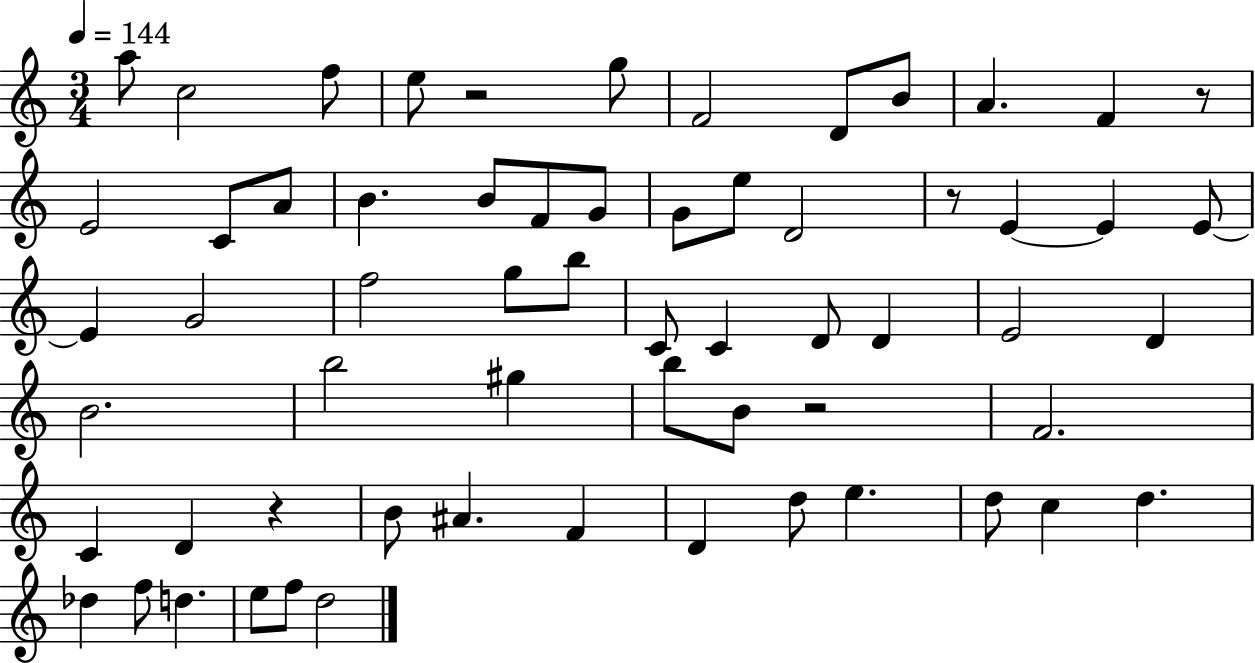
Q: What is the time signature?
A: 3/4